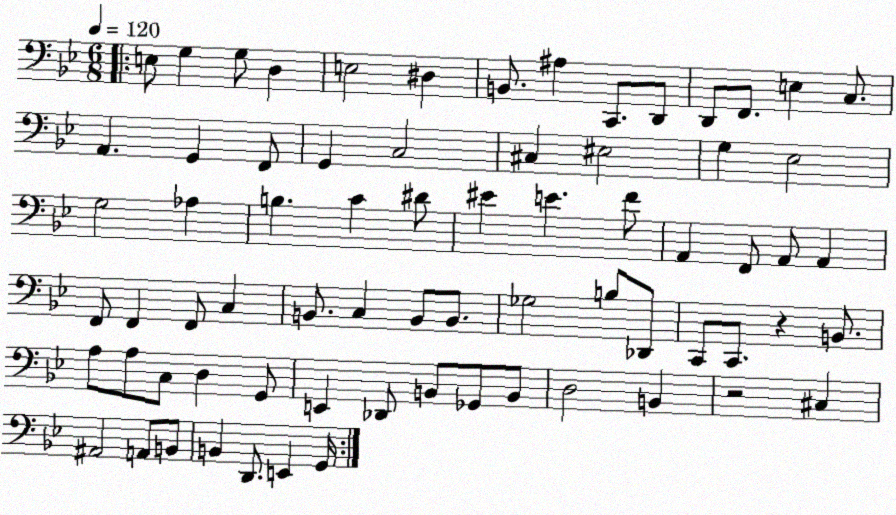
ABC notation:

X:1
T:
M:6/8
L:1/8
Q:1/4=120
K:Bb clef=bass
|: =E, G,2 G, D,2 | =E,4 ^D,2 | =B,,3/2 ^A,2 C,,3/2 D,, | D,, F,,3/2 =E,2 C,3/2 |
A,,3 G,,2 F,, | G,,2 C,4 | ^C,2 ^E,4 | G,2 E,4 |
G,4 _A,2 | =B,3 C2 ^D | ^E2 =E3 F | A,,2 F,, A,, A,,2 |
F,, F,,2 F,, C,2 | =B,,3/2 C,2 =B,, =B,,3/2 | _G,4 =B, _D,, | C,, C,,3/2 z2 =B,,3/2 |
A, A, C, D,2 G,, | =E,,2 _D,, =B,, _G,, =B,, | D,4 =B,,2 | z4 ^C,2 |
^A,,4 =A,, =B,, | =B,,2 D,,3/2 =E,,2 G,,/2 :|